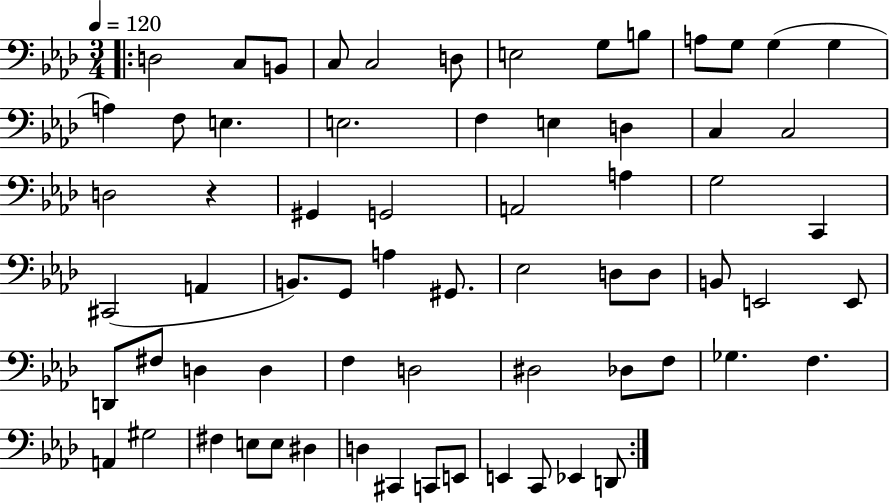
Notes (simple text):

D3/h C3/e B2/e C3/e C3/h D3/e E3/h G3/e B3/e A3/e G3/e G3/q G3/q A3/q F3/e E3/q. E3/h. F3/q E3/q D3/q C3/q C3/h D3/h R/q G#2/q G2/h A2/h A3/q G3/h C2/q C#2/h A2/q B2/e. G2/e A3/q G#2/e. Eb3/h D3/e D3/e B2/e E2/h E2/e D2/e F#3/e D3/q D3/q F3/q D3/h D#3/h Db3/e F3/e Gb3/q. F3/q. A2/q G#3/h F#3/q E3/e E3/e D#3/q D3/q C#2/q C2/e E2/e E2/q C2/e Eb2/q D2/e